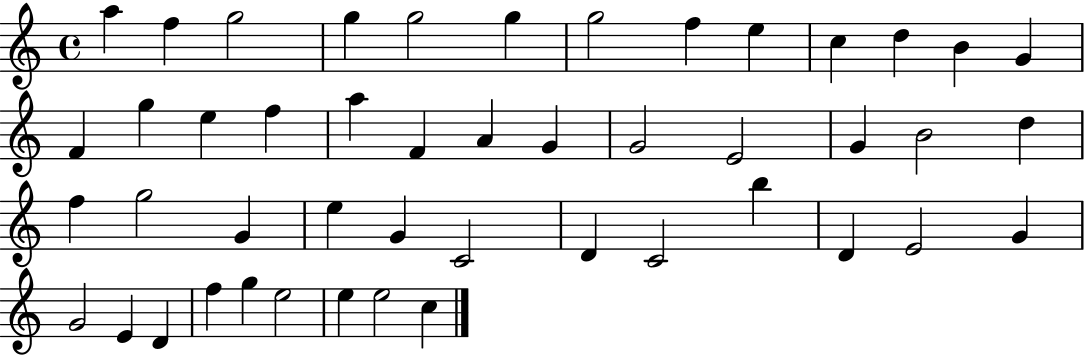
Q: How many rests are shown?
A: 0